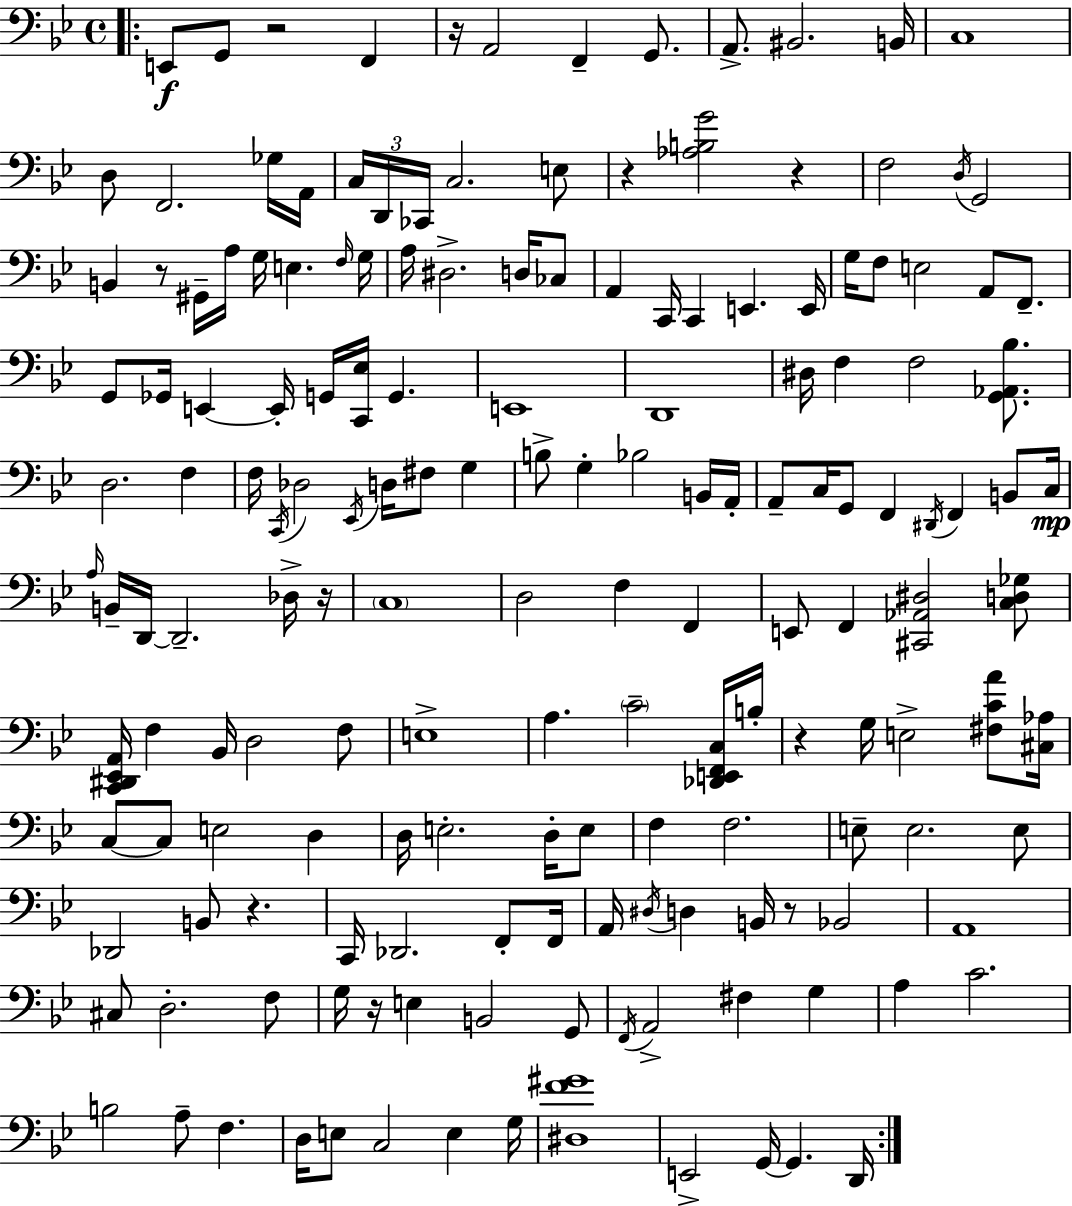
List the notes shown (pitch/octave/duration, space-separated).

E2/e G2/e R/h F2/q R/s A2/h F2/q G2/e. A2/e. B#2/h. B2/s C3/w D3/e F2/h. Gb3/s A2/s 3(C3/s D2/s Cb2/s) C3/h. E3/e R/q [Ab3,B3,G4]/h R/q F3/h {D3/s} G2/h B2/q R/e G#2/s A3/s G3/s E3/q. {F3/s} G3/s A3/s D#3/h. D3/s Cb3/e A2/q C2/s C2/q E2/q. E2/s G3/s F3/e E3/h A2/e F2/e. G2/e Gb2/s E2/q E2/s G2/s [C2,Eb3]/s G2/q. E2/w D2/w D#3/s F3/q F3/h [G2,Ab2,Bb3]/e. D3/h. F3/q F3/s {C2/s} Db3/h {Eb2/s} D3/s F#3/e G3/q B3/e G3/q Bb3/h B2/s A2/s A2/e C3/s G2/e F2/q {D#2/s} F2/q B2/e C3/s {A3/s} B2/s D2/s D2/h. Db3/s R/s C3/w D3/h F3/q F2/q E2/e F2/q [C#2,Ab2,D#3]/h [C3,D3,Gb3]/e [C2,D#2,Eb2,A2]/s F3/q Bb2/s D3/h F3/e E3/w A3/q. C4/h [Db2,E2,F2,C3]/s B3/s R/q G3/s E3/h [F#3,C4,A4]/e [C#3,Ab3]/s C3/e C3/e E3/h D3/q D3/s E3/h. D3/s E3/e F3/q F3/h. E3/e E3/h. E3/e Db2/h B2/e R/q. C2/s Db2/h. F2/e F2/s A2/s {D#3/s} D3/q B2/s R/e Bb2/h A2/w C#3/e D3/h. F3/e G3/s R/s E3/q B2/h G2/e {F2/s} A2/h F#3/q G3/q A3/q C4/h. B3/h A3/e F3/q. D3/s E3/e C3/h E3/q G3/s [D#3,F4,G#4]/w E2/h G2/s G2/q. D2/s